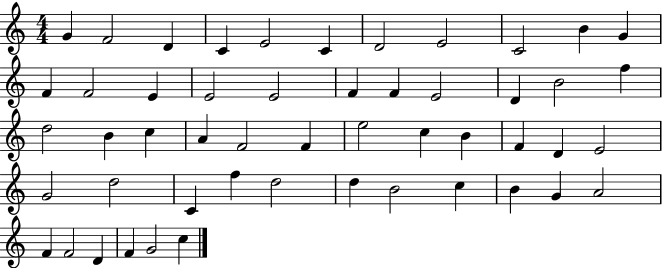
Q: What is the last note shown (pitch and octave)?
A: C5